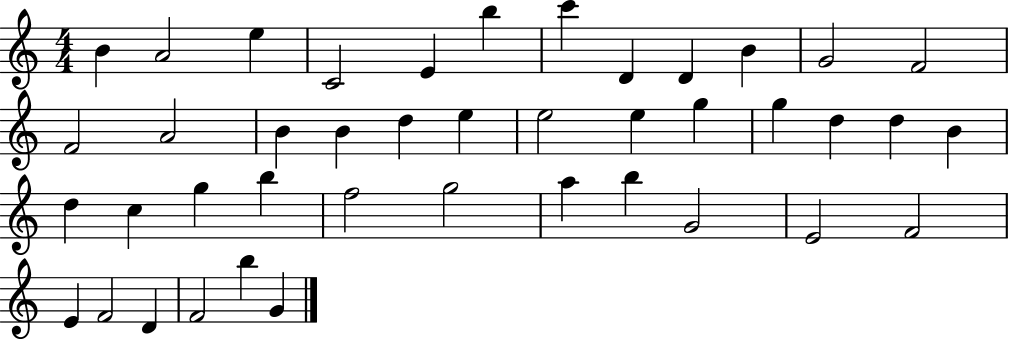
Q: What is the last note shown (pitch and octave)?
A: G4